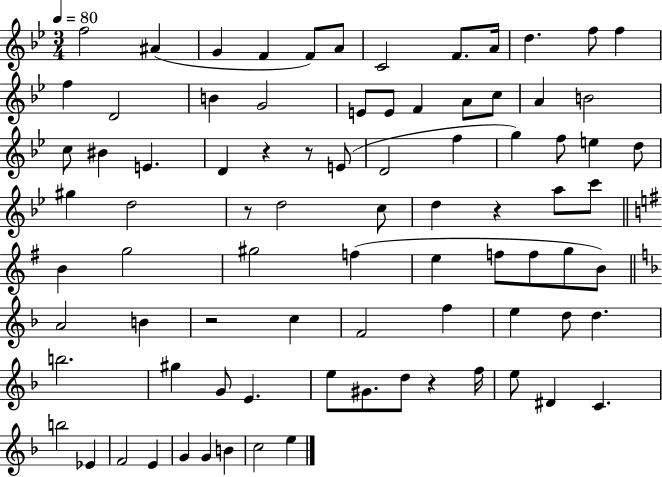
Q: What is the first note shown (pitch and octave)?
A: F5